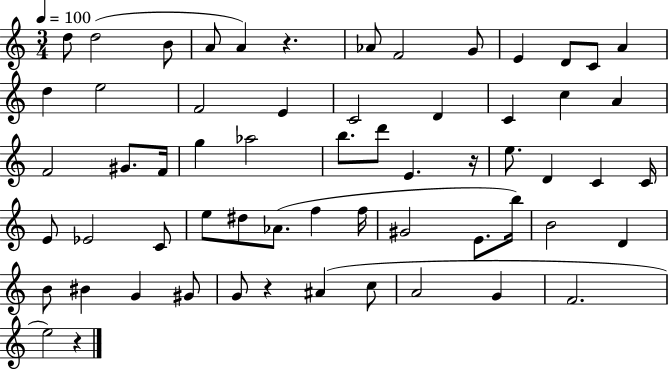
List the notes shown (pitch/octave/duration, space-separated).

D5/e D5/h B4/e A4/e A4/q R/q. Ab4/e F4/h G4/e E4/q D4/e C4/e A4/q D5/q E5/h F4/h E4/q C4/h D4/q C4/q C5/q A4/q F4/h G#4/e. F4/s G5/q Ab5/h B5/e. D6/e E4/q. R/s E5/e. D4/q C4/q C4/s E4/e Eb4/h C4/e E5/e D#5/e Ab4/e. F5/q F5/s G#4/h E4/e. B5/s B4/h D4/q B4/e B#4/q G4/q G#4/e G4/e R/q A#4/q C5/e A4/h G4/q F4/h. E5/h R/q